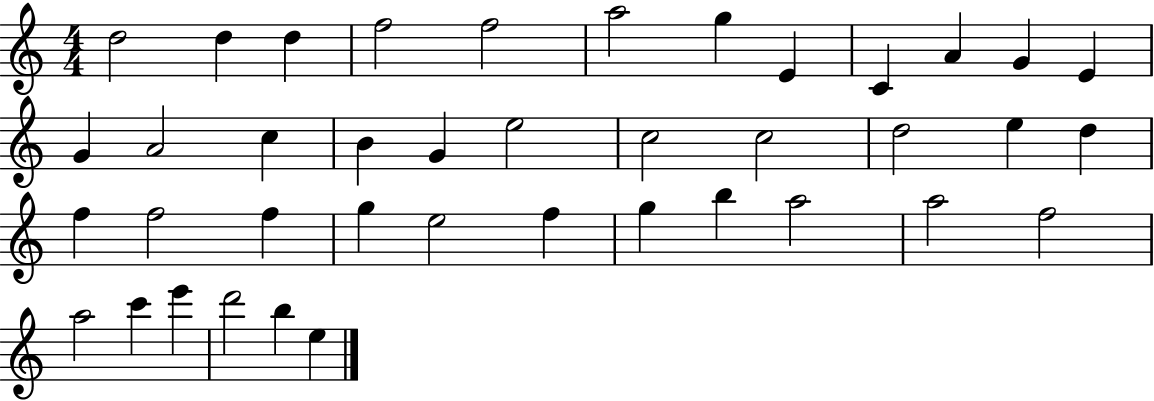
D5/h D5/q D5/q F5/h F5/h A5/h G5/q E4/q C4/q A4/q G4/q E4/q G4/q A4/h C5/q B4/q G4/q E5/h C5/h C5/h D5/h E5/q D5/q F5/q F5/h F5/q G5/q E5/h F5/q G5/q B5/q A5/h A5/h F5/h A5/h C6/q E6/q D6/h B5/q E5/q